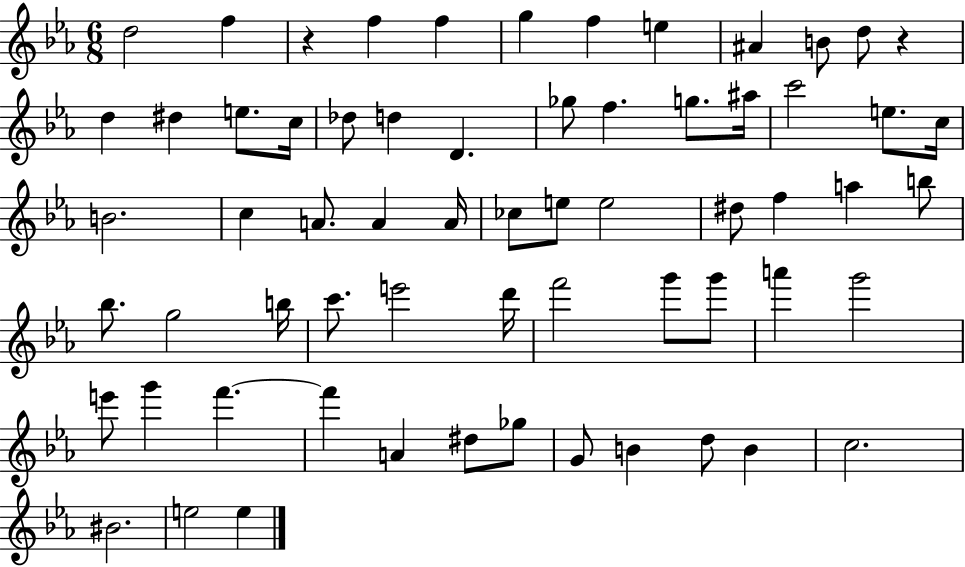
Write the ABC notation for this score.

X:1
T:
M:6/8
L:1/8
K:Eb
d4 f2 | z2 f2 f2 | g2 f2 =e2 | ^A2 =B d z2 |
d2 ^d2 =e3/2 c/2 | _d =d2 =D3 | _g f3 =g3/2 ^a/2 | c'4 =e3/2 c/2 |
=B6 | c2 =A3/2 =A2 =A/2 | _c =e =e4 | ^d f2 =a2 =b |
b3/2 g4 =b/2 | c'3/2 =e'4 d'/2 | f'4 g' g' | =a'2 g'4 |
=e' g'2 f'3- | f'2 =A2 ^d _g | G =B2 d =B2 | c6 |
^B6 | =e4 =e2 |]